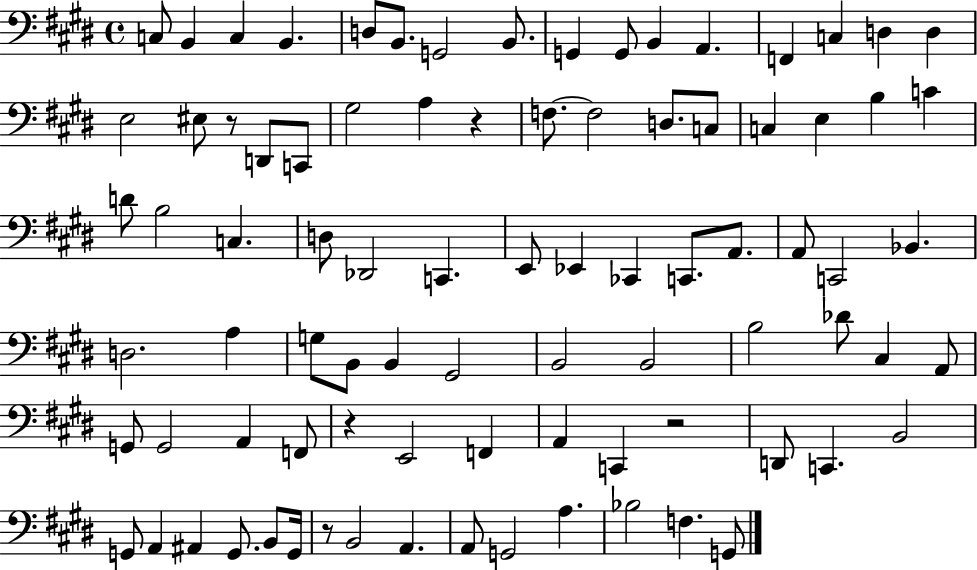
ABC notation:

X:1
T:
M:C
L:1/8
K:E clef=bass
=C, B,,2 =C,2 B,,3 | =D, B,,3/2 =G,,4 B,,3/2 | =G,,2 =G,, B,,2 A,,3 | =F,,2 =C,2 =D,2 =D,2 |
E,4 ^E, z =D,, =C,, | G,4 A,2 z2 | =F,3/2- =F,4 =D,3/2 =C, | =C,2 E,2 B,2 =C2 |
=D B,4 =C,3 | =D, _D,,4 =C,,3 | E,, _E,,2 _C,,2 =C,,3/2 A,,3/2 | A,, =C,,4 _B,,3 |
=D,6 A,2 | =G, B,, B,,2 ^G,,4 | B,,4 B,,4 | B,4 _D C,2 A,, |
=G,, =G,,4 A,,2 =F,, | z2 E,,4 =F,,2 | A,,2 =C,,2 z4 | =D,, =C,,3 B,,4 |
=G,, A,,2 ^A,,2 =G,,3/2 B,, =G,,/2 | z B,,4 A,,3 | A,, =G,,4 A,3 | _B,4 =F,3 =G,, |]